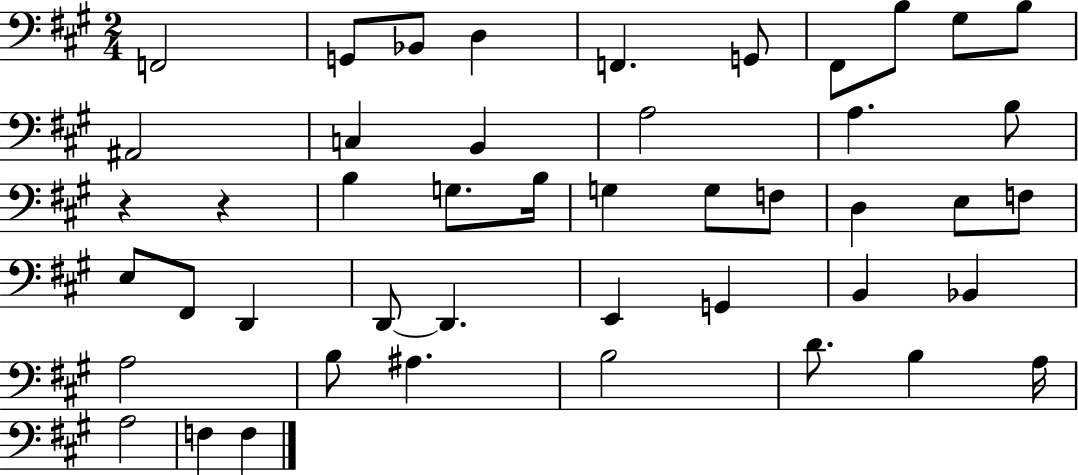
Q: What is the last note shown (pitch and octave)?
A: F3